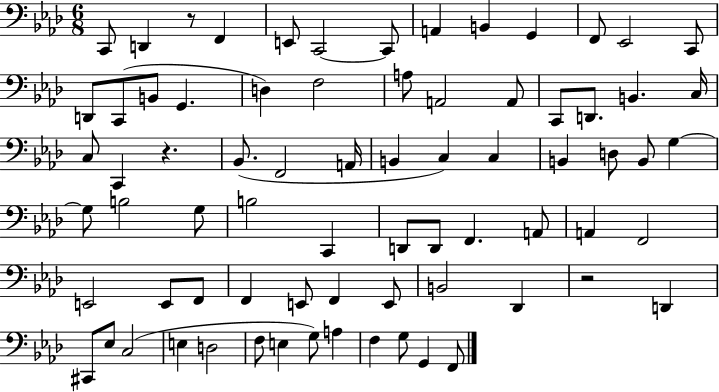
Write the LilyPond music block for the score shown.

{
  \clef bass
  \numericTimeSignature
  \time 6/8
  \key aes \major
  c,8 d,4 r8 f,4 | e,8 c,2~ c,8 | a,4 b,4 g,4 | f,8 ees,2 c,8 | \break d,8 c,8( b,8 g,4. | d4) f2 | a8 a,2 a,8 | c,8 d,8. b,4. c16 | \break c8 c,4 r4. | bes,8.( f,2 a,16 | b,4 c4) c4 | b,4 d8 b,8 g4~ | \break g8 b2 g8 | b2 c,4 | d,8 d,8 f,4. a,8 | a,4 f,2 | \break e,2 e,8 f,8 | f,4 e,8 f,4 e,8 | b,2 des,4 | r2 d,4 | \break cis,8 ees8 c2( | e4 d2 | f8 e4 g8) a4 | f4 g8 g,4 f,8 | \break \bar "|."
}